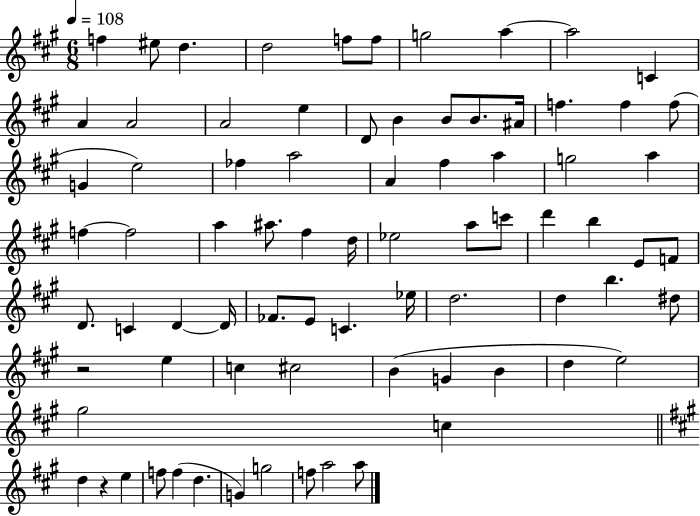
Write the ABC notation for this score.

X:1
T:
M:6/8
L:1/8
Q:1/4=108
K:A
=f2 ^e d3 | d4 =f =f | =g4 a2- | a4 =C2 |
A2 A4 | A4 e2 | D B2 B B3/2 ^A/2 | =f3 =f2 (=f |
=G2 e4) | _f2 a4 | A2 f2 a2 | =g4 a2 |
=f2- =f4 | a2 ^a3/2 f2 d/2 | _e4 a =c' | d'2 b2 E =F |
D3/2 =C2 D2- D/2 | _F3/2 E =C3 _e/2 | d6 | d2 b3 ^d |
z4 e2 | =c2 ^c4 | (B2 =G2 B2 | d2 e4) |
g4 =c2 ||
K:A
d2 z2 e2 | =f (=f2 d3 | =G2) =g4 | =f a4 a |]